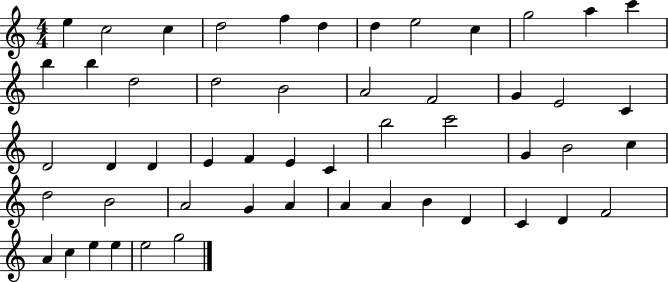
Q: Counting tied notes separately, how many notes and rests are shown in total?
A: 52